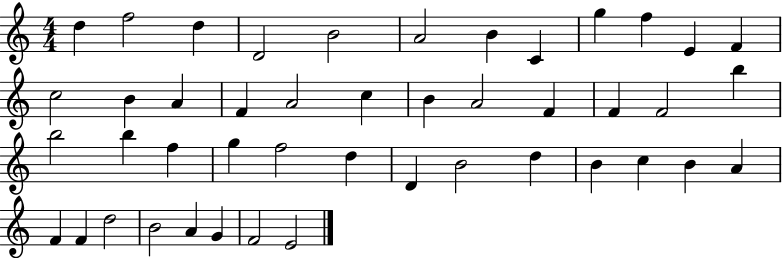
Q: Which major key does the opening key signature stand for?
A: C major